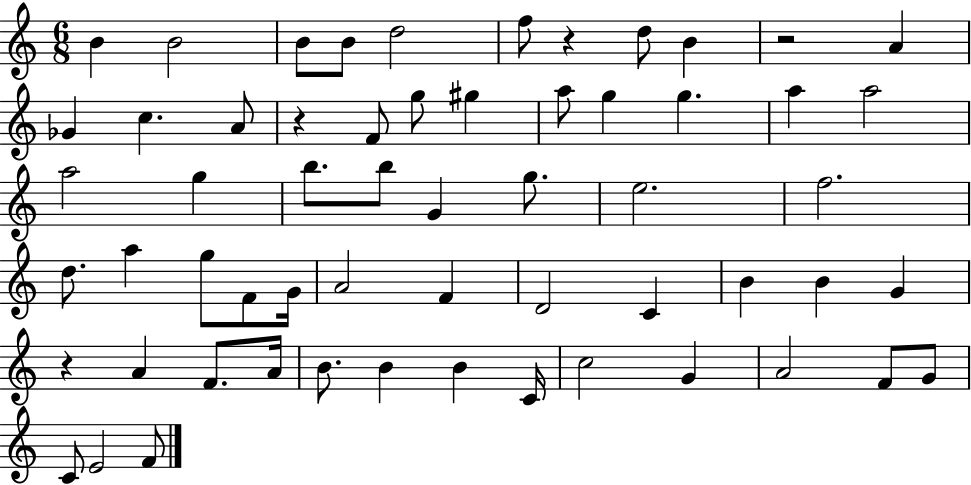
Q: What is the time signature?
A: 6/8